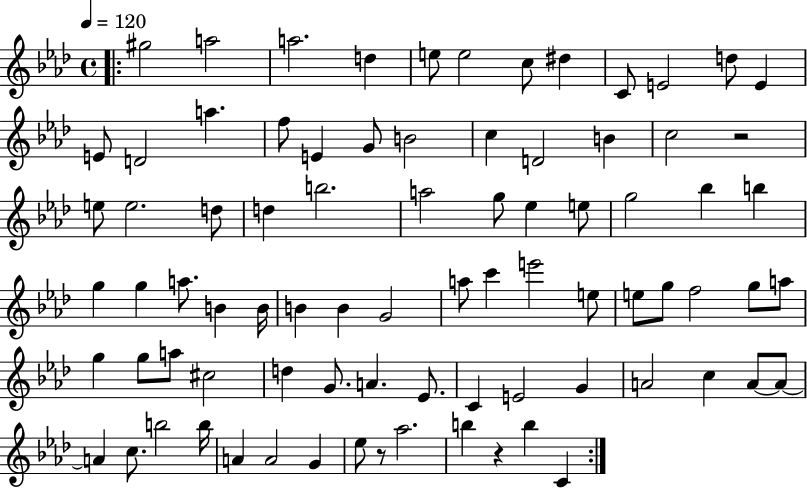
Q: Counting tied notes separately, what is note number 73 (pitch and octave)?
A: A4